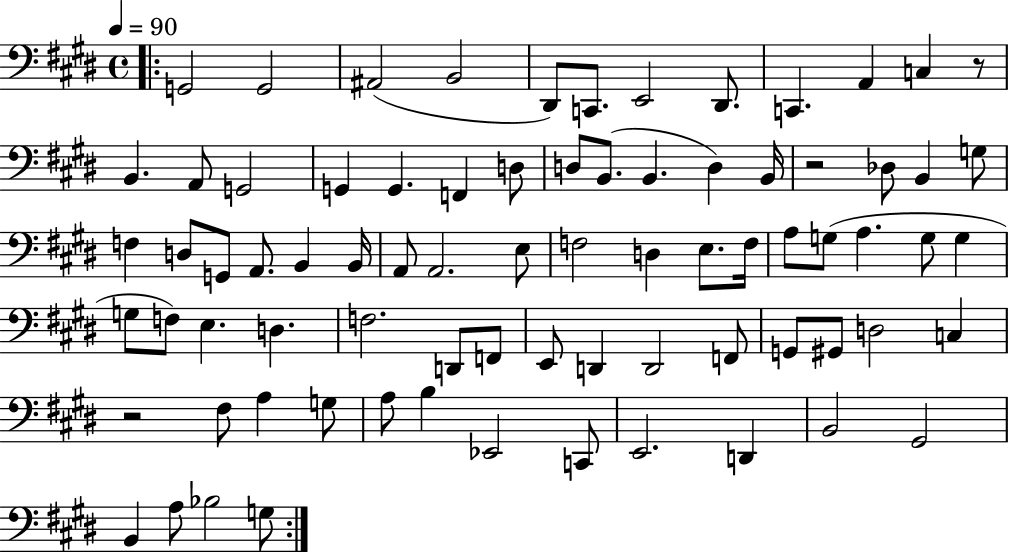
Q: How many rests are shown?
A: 3